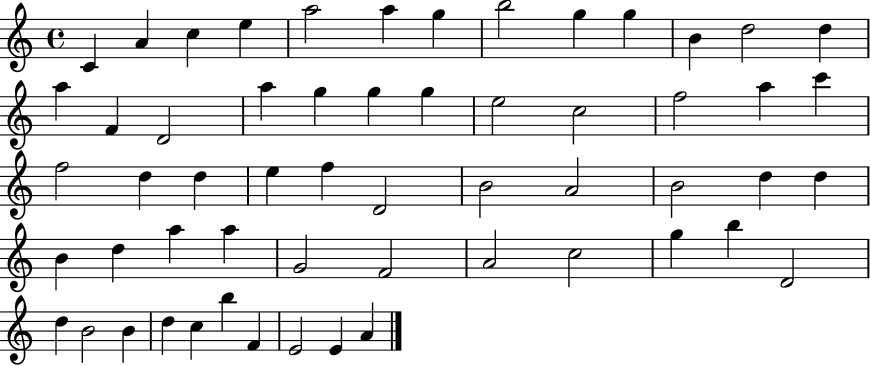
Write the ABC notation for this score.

X:1
T:
M:C
L:1/8
K:C
C2 A2 c2 e2 | a4 a2 g2 | b4 g2 g2 | B2 d4 d2 |
a2 F2 D4 | a2 g2 g2 g2 | e4 c4 | f4 a2 c'2 |
f4 d2 d2 | e2 f2 D4 | B4 A4 | B4 d2 d2 |
B2 d2 a2 a2 | G4 F4 | A4 c4 | g2 b2 D4 |
d2 B4 B2 | d2 c2 b2 F2 | E4 E2 A2 |]